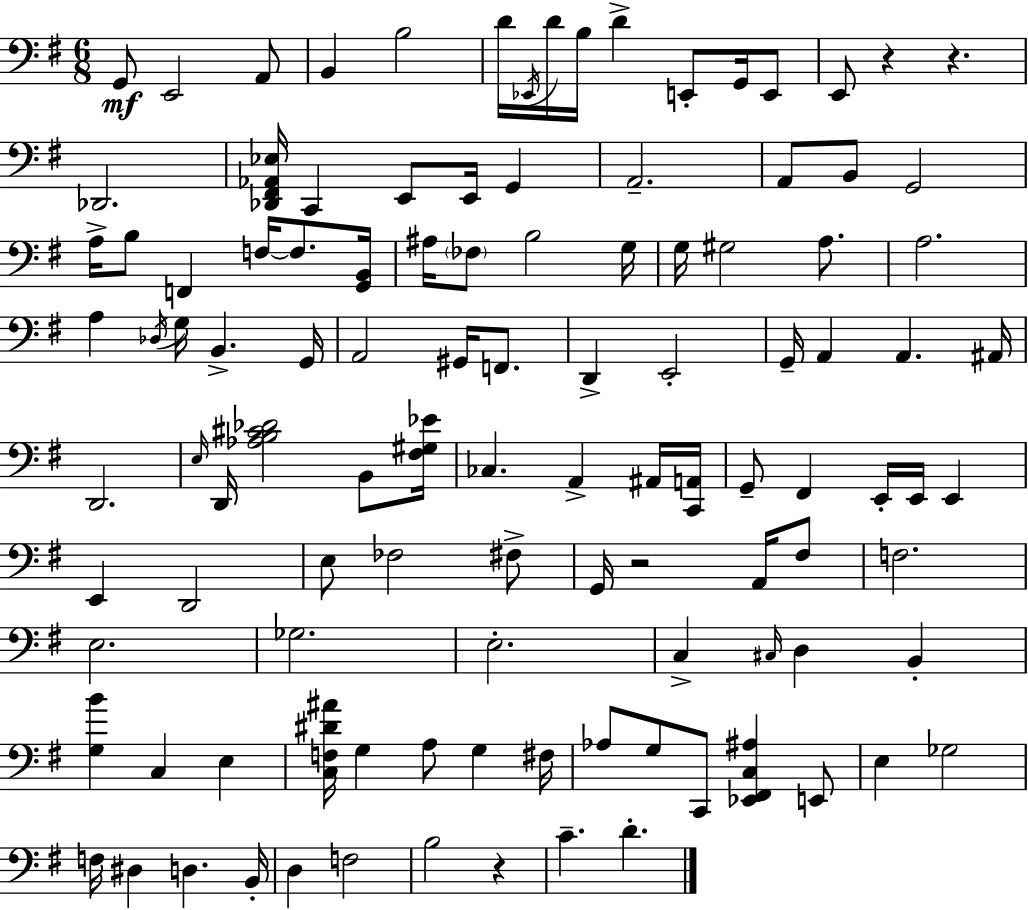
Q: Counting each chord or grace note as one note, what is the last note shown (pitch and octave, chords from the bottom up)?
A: D4